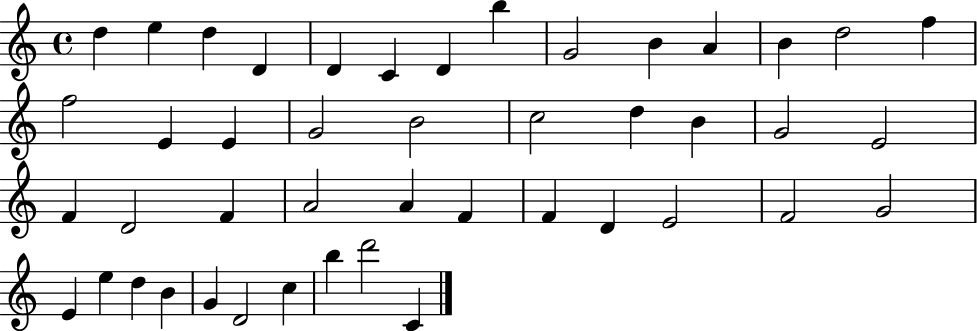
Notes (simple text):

D5/q E5/q D5/q D4/q D4/q C4/q D4/q B5/q G4/h B4/q A4/q B4/q D5/h F5/q F5/h E4/q E4/q G4/h B4/h C5/h D5/q B4/q G4/h E4/h F4/q D4/h F4/q A4/h A4/q F4/q F4/q D4/q E4/h F4/h G4/h E4/q E5/q D5/q B4/q G4/q D4/h C5/q B5/q D6/h C4/q